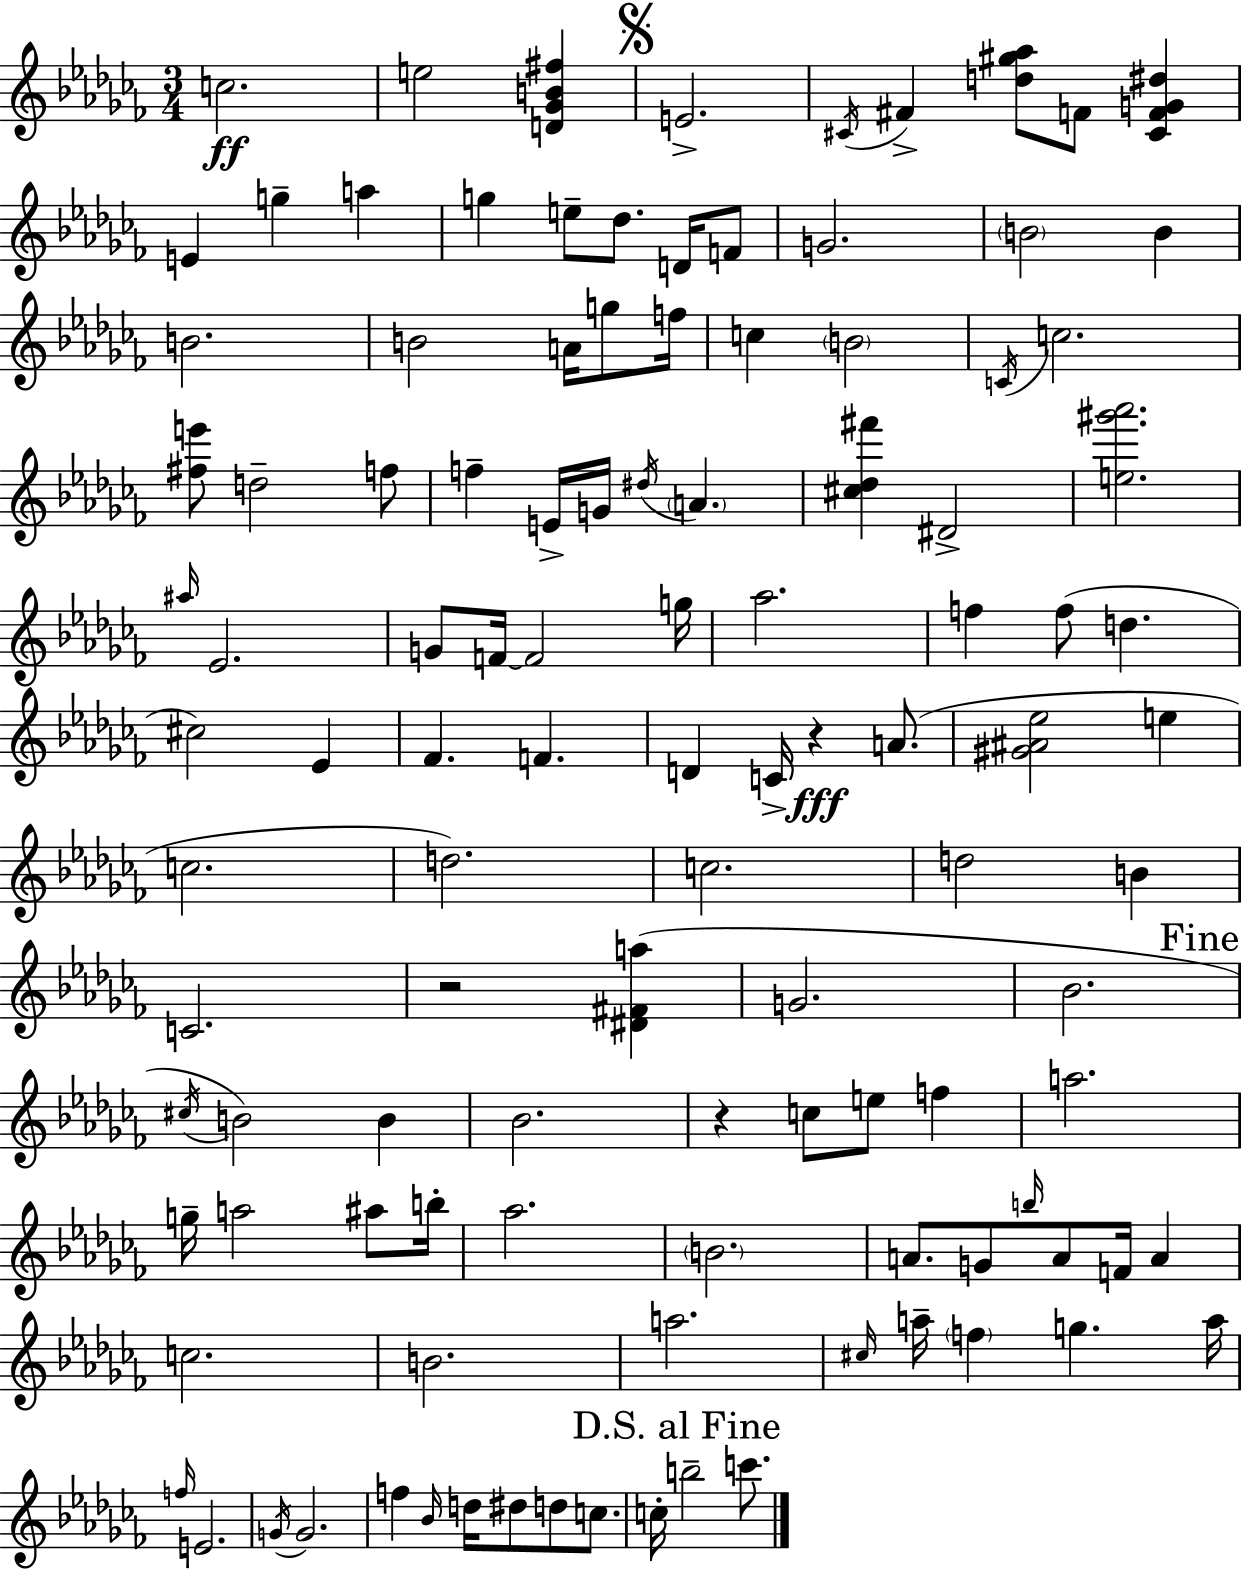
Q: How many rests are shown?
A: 3